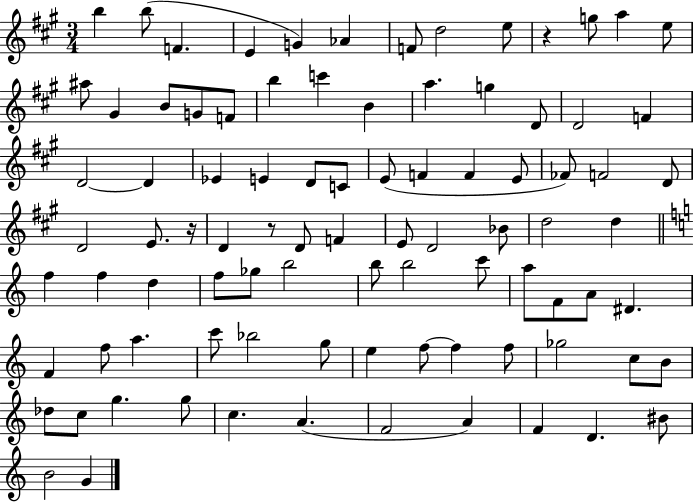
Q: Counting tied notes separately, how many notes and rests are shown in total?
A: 90